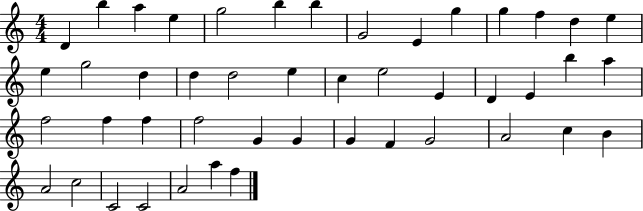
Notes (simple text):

D4/q B5/q A5/q E5/q G5/h B5/q B5/q G4/h E4/q G5/q G5/q F5/q D5/q E5/q E5/q G5/h D5/q D5/q D5/h E5/q C5/q E5/h E4/q D4/q E4/q B5/q A5/q F5/h F5/q F5/q F5/h G4/q G4/q G4/q F4/q G4/h A4/h C5/q B4/q A4/h C5/h C4/h C4/h A4/h A5/q F5/q